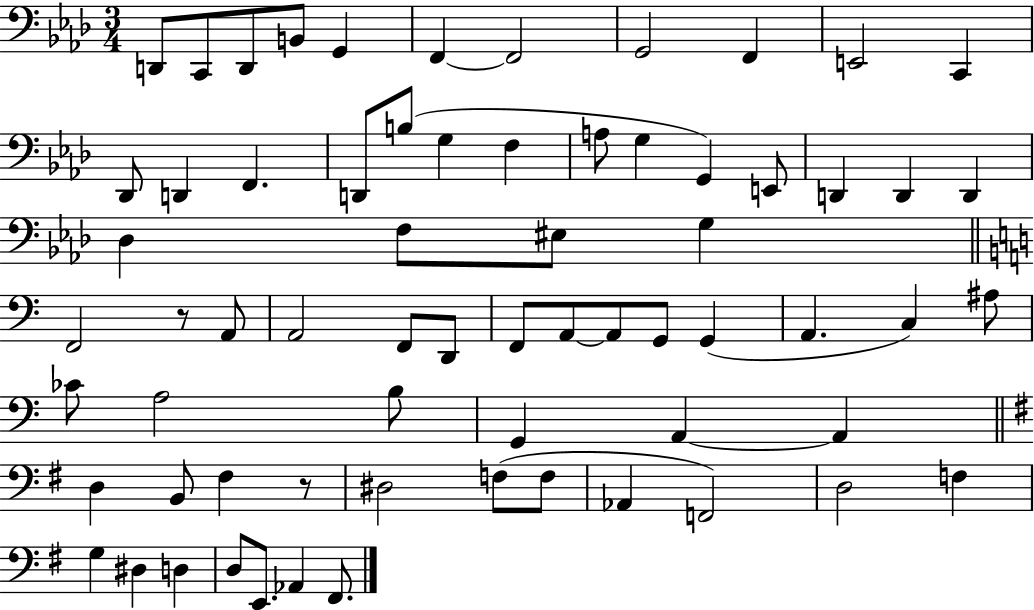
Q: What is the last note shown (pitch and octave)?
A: F#2